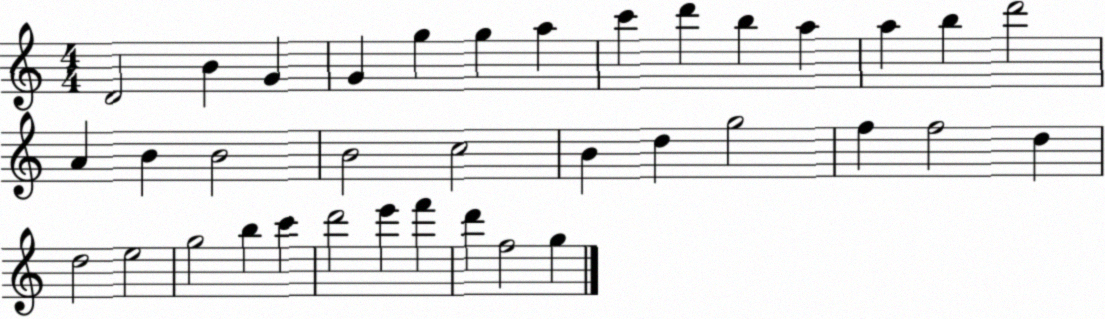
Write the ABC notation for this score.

X:1
T:
M:4/4
L:1/8
K:C
D4 B2 G2 | G2 g2 g2 a2 | c'2 d'2 b2 a2 | a2 b2 d'4 |
A2 B2 B4 | B4 c4 | B2 d2 g4 | f2 f4 d2 |
d4 e4 | g4 b2 c'2 | d'4 e'2 f'2 | d'2 f4 g2 |]